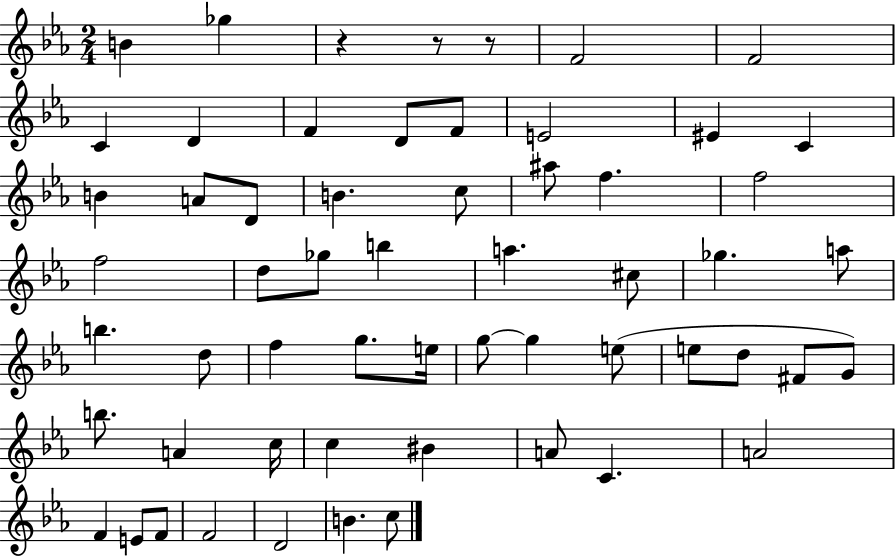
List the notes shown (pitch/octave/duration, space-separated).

B4/q Gb5/q R/q R/e R/e F4/h F4/h C4/q D4/q F4/q D4/e F4/e E4/h E#4/q C4/q B4/q A4/e D4/e B4/q. C5/e A#5/e F5/q. F5/h F5/h D5/e Gb5/e B5/q A5/q. C#5/e Gb5/q. A5/e B5/q. D5/e F5/q G5/e. E5/s G5/e G5/q E5/e E5/e D5/e F#4/e G4/e B5/e. A4/q C5/s C5/q B#4/q A4/e C4/q. A4/h F4/q E4/e F4/e F4/h D4/h B4/q. C5/e